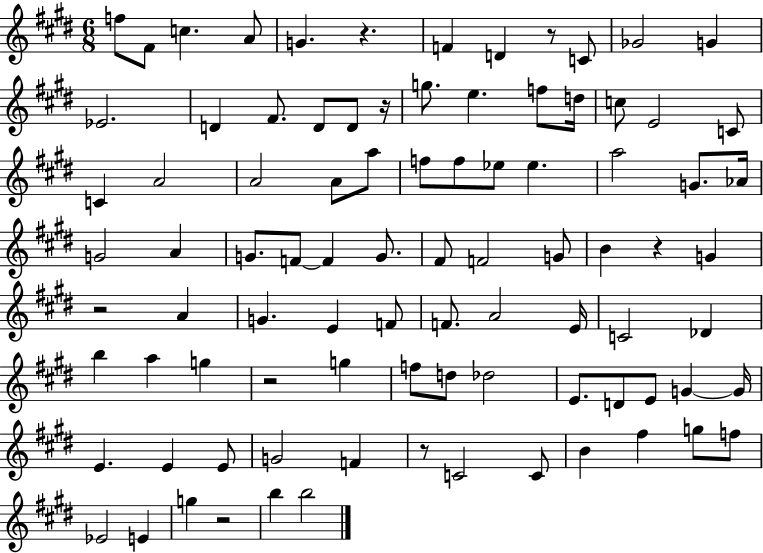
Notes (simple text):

F5/e F#4/e C5/q. A4/e G4/q. R/q. F4/q D4/q R/e C4/e Gb4/h G4/q Eb4/h. D4/q F#4/e. D4/e D4/e R/s G5/e. E5/q. F5/e D5/s C5/e E4/h C4/e C4/q A4/h A4/h A4/e A5/e F5/e F5/e Eb5/e Eb5/q. A5/h G4/e. Ab4/s G4/h A4/q G4/e. F4/e F4/q G4/e. F#4/e F4/h G4/e B4/q R/q G4/q R/h A4/q G4/q. E4/q F4/e F4/e. A4/h E4/s C4/h Db4/q B5/q A5/q G5/q R/h G5/q F5/e D5/e Db5/h E4/e. D4/e E4/e G4/q G4/s E4/q. E4/q E4/e G4/h F4/q R/e C4/h C4/e B4/q F#5/q G5/e F5/e Eb4/h E4/q G5/q R/h B5/q B5/h